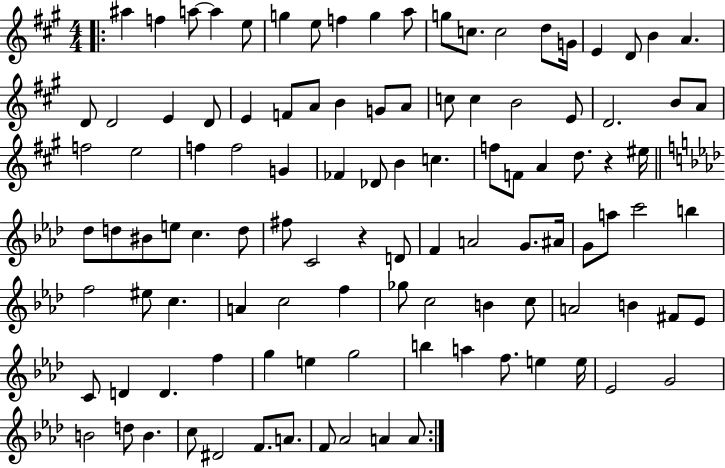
A#5/q F5/q A5/e A5/q E5/e G5/q E5/e F5/q G5/q A5/e G5/e C5/e. C5/h D5/e G4/s E4/q D4/e B4/q A4/q. D4/e D4/h E4/q D4/e E4/q F4/e A4/e B4/q G4/e A4/e C5/e C5/q B4/h E4/e D4/h. B4/e A4/e F5/h E5/h F5/q F5/h G4/q Fb4/q Db4/e B4/q C5/q. F5/e F4/e A4/q D5/e. R/q E#5/s Db5/e D5/e B#4/e E5/e C5/q. D5/e F#5/e C4/h R/q D4/e F4/q A4/h G4/e. A#4/s G4/e A5/e C6/h B5/q F5/h E#5/e C5/q. A4/q C5/h F5/q Gb5/e C5/h B4/q C5/e A4/h B4/q F#4/e Eb4/e C4/e D4/q D4/q. F5/q G5/q E5/q G5/h B5/q A5/q F5/e. E5/q E5/s Eb4/h G4/h B4/h D5/e B4/q. C5/e D#4/h F4/e. A4/e. F4/e Ab4/h A4/q A4/e